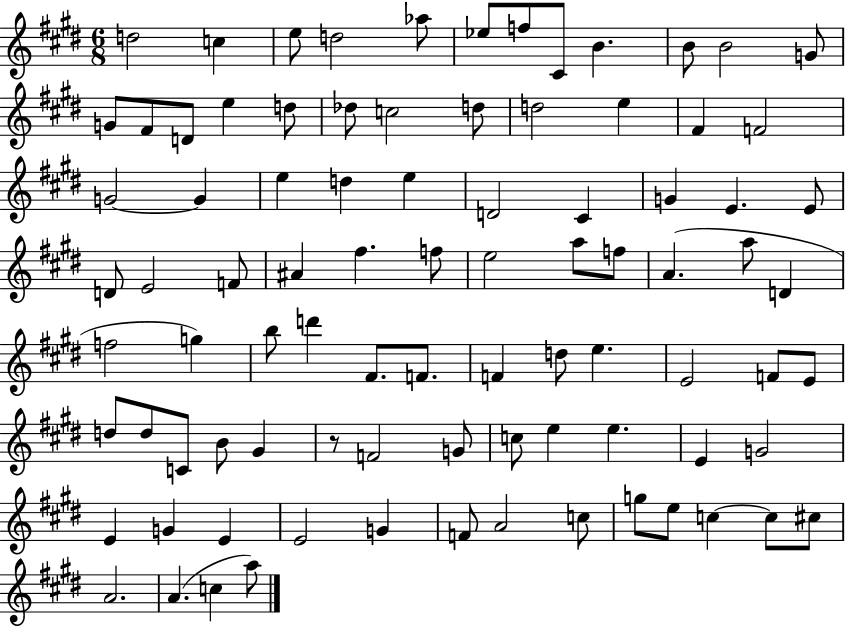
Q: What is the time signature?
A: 6/8